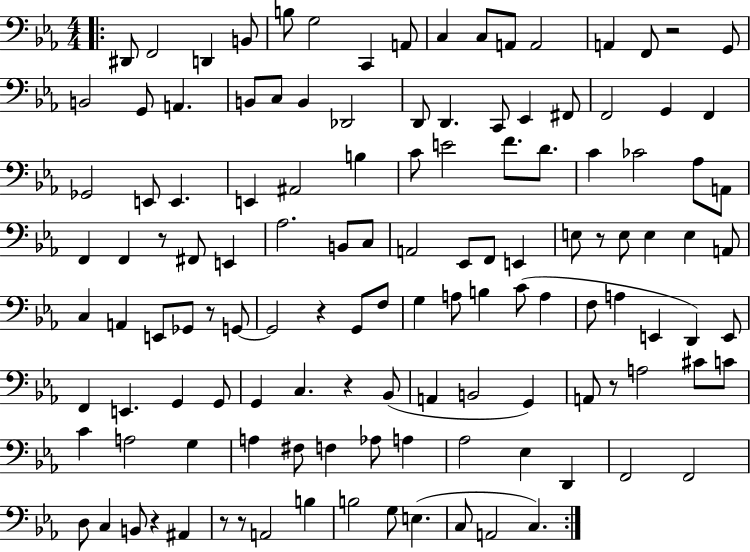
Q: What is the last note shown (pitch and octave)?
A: C3